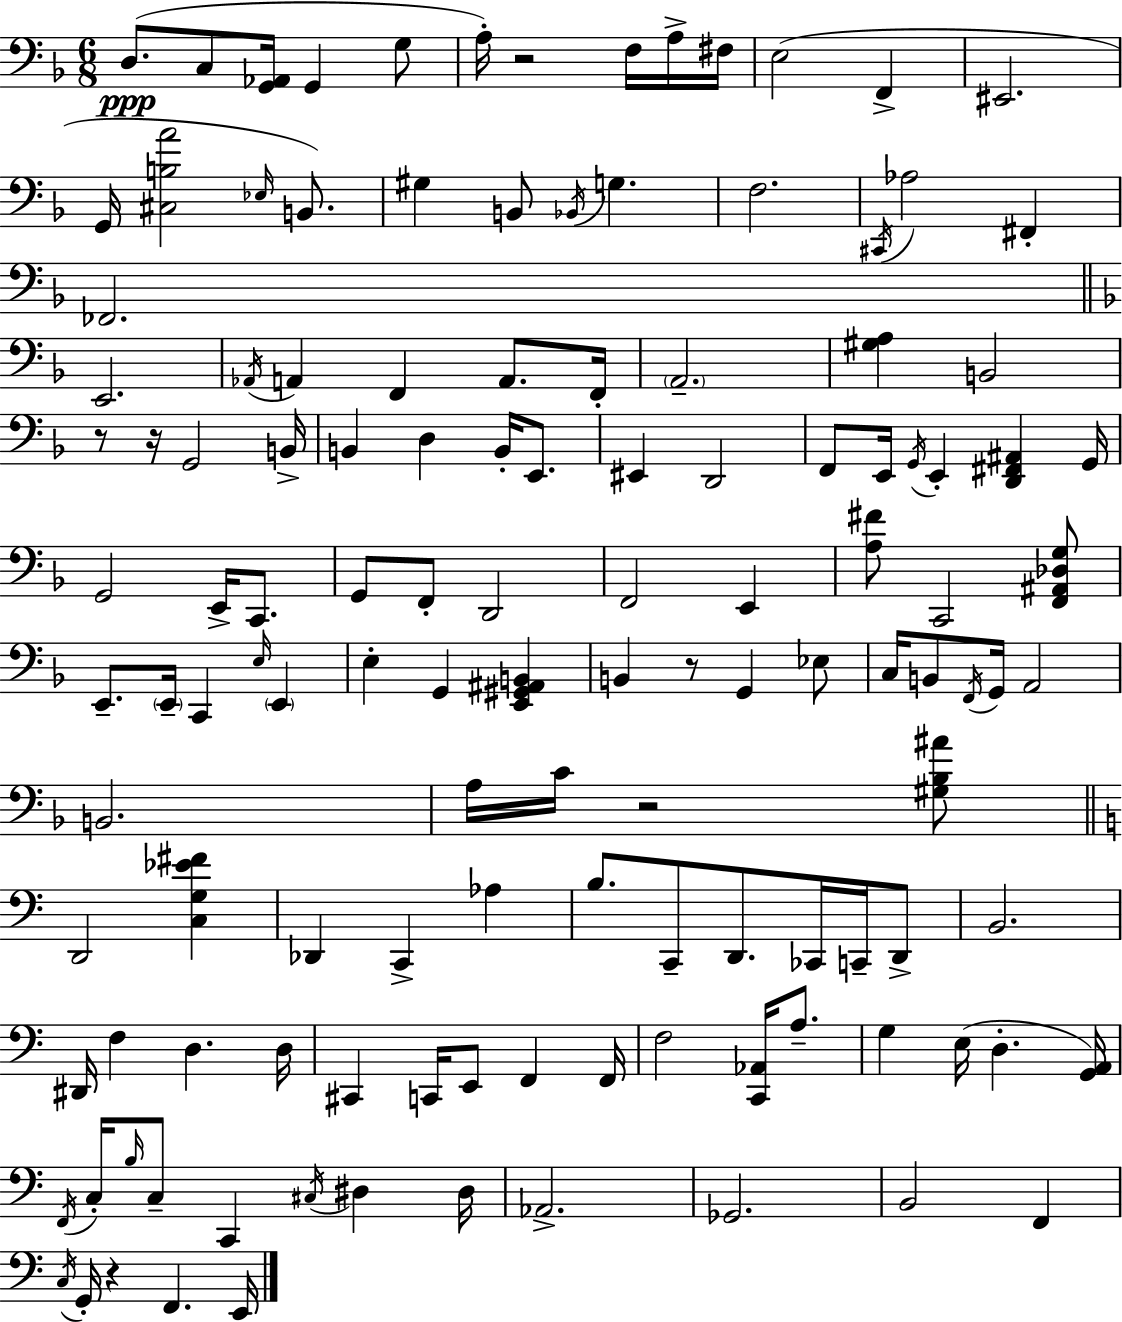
{
  \clef bass
  \numericTimeSignature
  \time 6/8
  \key f \major
  d8.(\ppp c8 <g, aes,>16 g,4 g8 | a16-.) r2 f16 a16-> fis16 | e2( f,4-> | eis,2. | \break g,16 <cis b a'>2 \grace { ees16 }) b,8. | gis4 b,8 \acciaccatura { bes,16 } g4. | f2. | \acciaccatura { cis,16 } aes2 fis,4-. | \break fes,2. | \bar "||" \break \key f \major e,2. | \acciaccatura { aes,16 } a,4 f,4 a,8. f,16-. | \parenthesize a,2.-- | <gis a>4 b,2 | \break r8 r16 g,2 b,16-> | b,4 d4 b,16-. e,8. | eis,4 d,2 | f,8 e,16 \acciaccatura { g,16 } e,4-. <d, fis, ais,>4 g,16 | \break g,2 e,16-> c,8. | g,8 f,8-. d,2 | f,2 e,4 | <a fis'>8 c,2 <f, ais, des g>8 | \break e,8.-- \parenthesize e,16-- c,4 \grace { e16 } \parenthesize e,4 | e4-. g,4 <e, gis, ais, b,>4 | b,4 r8 g,4 ees8 | c16 b,8 \acciaccatura { f,16 } g,16 a,2 | \break b,2. | a16 c'16 r2 <gis bes ais'>8 | \bar "||" \break \key c \major d,2 <c g ees' fis'>4 | des,4 c,4-> aes4 | b8. c,8-- d,8. ces,16 c,16-- d,8-> | b,2. | \break dis,16 f4 d4. d16 | cis,4 c,16 e,8 f,4 f,16 | f2 <c, aes,>16 a8.-- | g4 e16( d4.-. <g, a,>16) | \break \acciaccatura { f,16 } c16-. \grace { b16 } c8-- c,4 \acciaccatura { cis16 } dis4 dis16 | aes,2.-> | ges,2. | b,2 f,4 | \break \acciaccatura { c16 } g,16-. r4 f,4. e,16 | \bar "|."
}